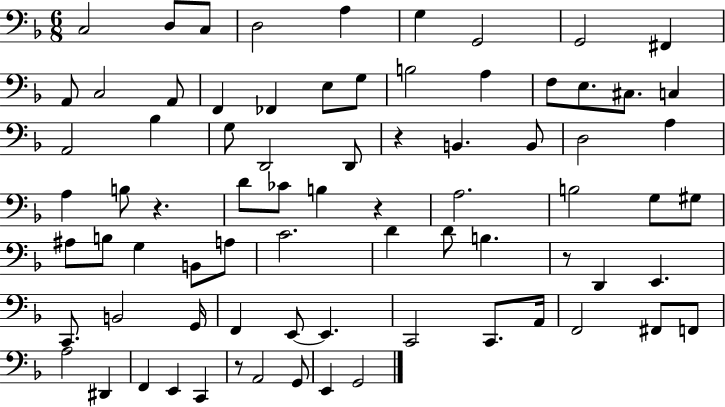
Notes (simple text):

C3/h D3/e C3/e D3/h A3/q G3/q G2/h G2/h F#2/q A2/e C3/h A2/e F2/q Fb2/q E3/e G3/e B3/h A3/q F3/e E3/e. C#3/e. C3/q A2/h Bb3/q G3/e D2/h D2/e R/q B2/q. B2/e D3/h A3/q A3/q B3/e R/q. D4/e Cb4/e B3/q R/q A3/h. B3/h G3/e G#3/e A#3/e B3/e G3/q B2/e A3/e C4/h. D4/q D4/e B3/q. R/e D2/q E2/q. C2/e. B2/h G2/s F2/q E2/e E2/q. C2/h C2/e. A2/s F2/h F#2/e F2/e A3/h D#2/q F2/q E2/q C2/q R/e A2/h G2/e E2/q G2/h